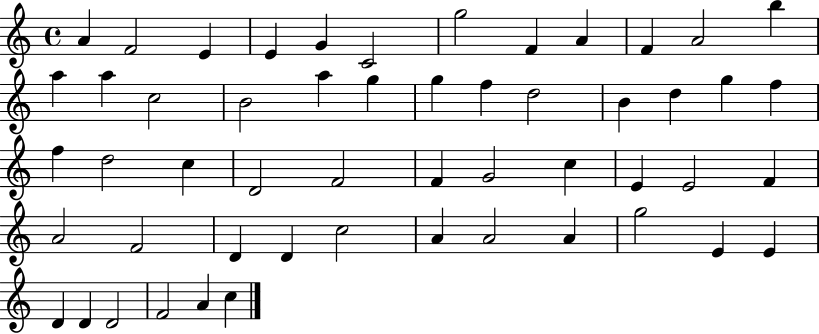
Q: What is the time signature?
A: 4/4